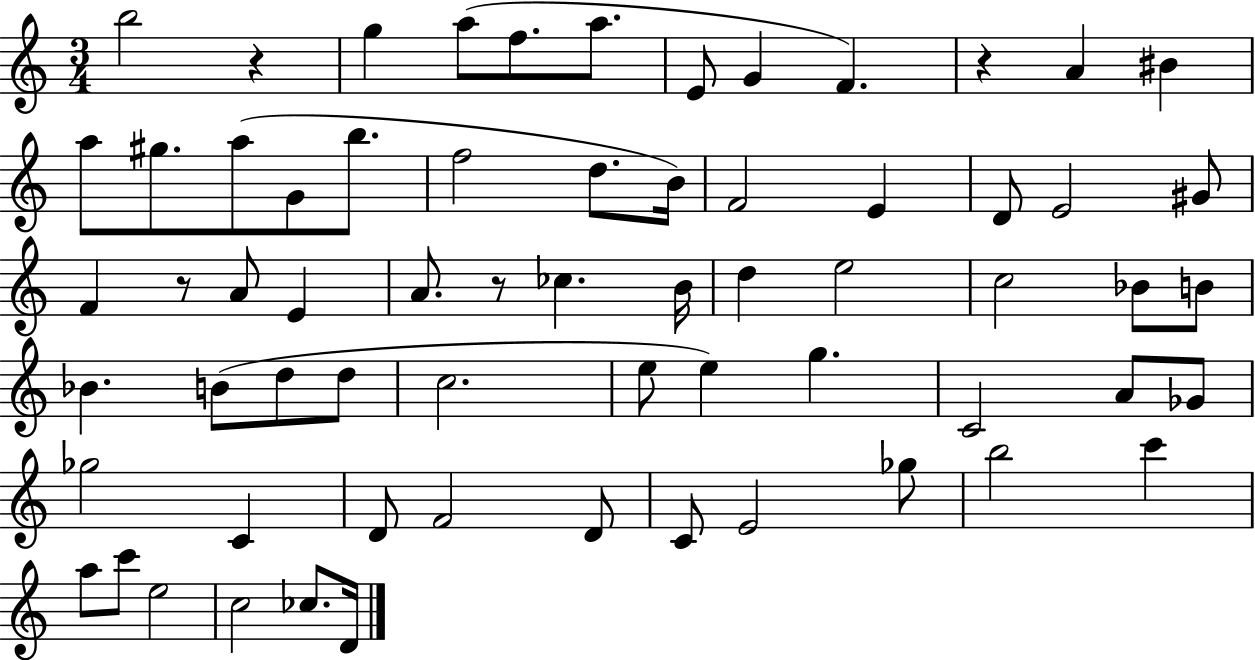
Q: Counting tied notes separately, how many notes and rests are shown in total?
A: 65